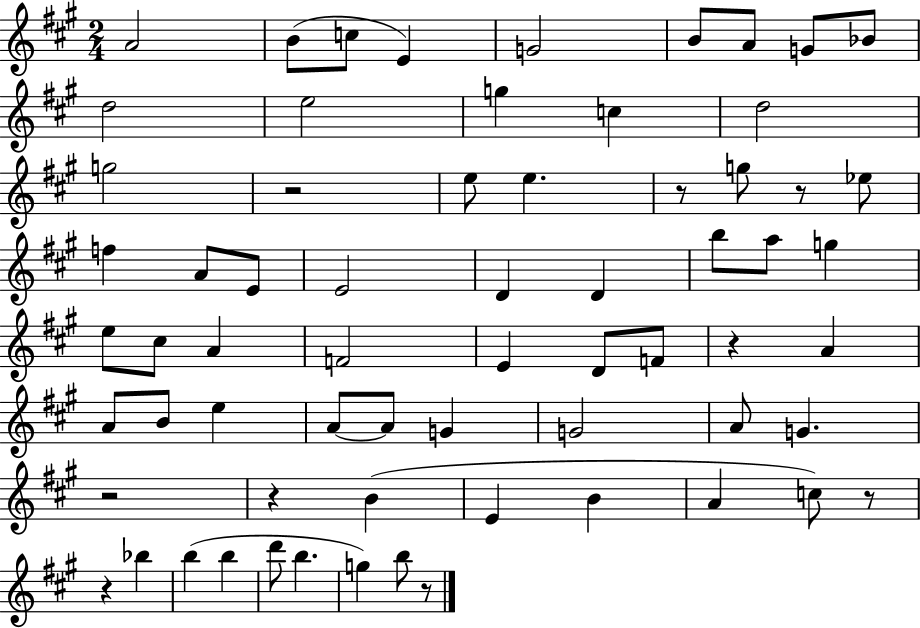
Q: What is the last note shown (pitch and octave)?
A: B5